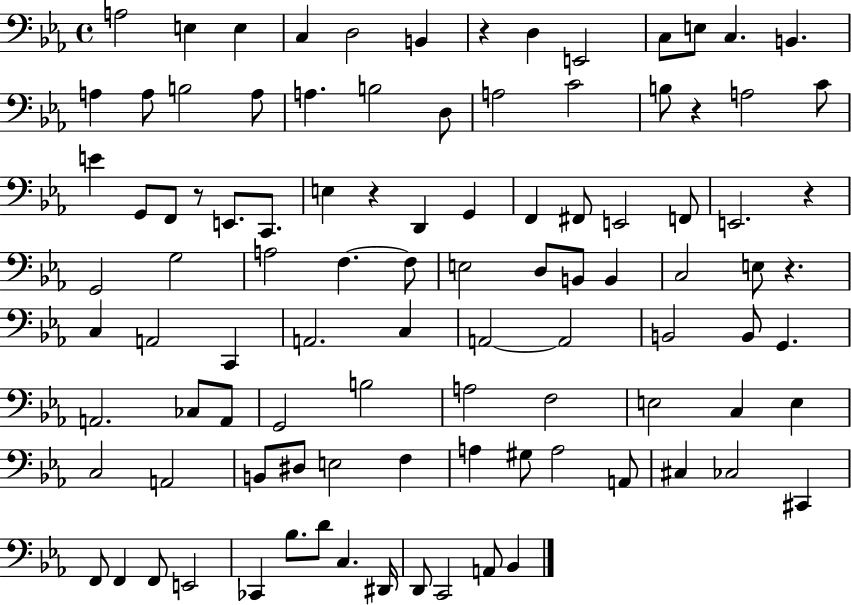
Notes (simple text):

A3/h E3/q E3/q C3/q D3/h B2/q R/q D3/q E2/h C3/e E3/e C3/q. B2/q. A3/q A3/e B3/h A3/e A3/q. B3/h D3/e A3/h C4/h B3/e R/q A3/h C4/e E4/q G2/e F2/e R/e E2/e. C2/e. E3/q R/q D2/q G2/q F2/q F#2/e E2/h F2/e E2/h. R/q G2/h G3/h A3/h F3/q. F3/e E3/h D3/e B2/e B2/q C3/h E3/e R/q. C3/q A2/h C2/q A2/h. C3/q A2/h A2/h B2/h B2/e G2/q. A2/h. Cb3/e A2/e G2/h B3/h A3/h F3/h E3/h C3/q E3/q C3/h A2/h B2/e D#3/e E3/h F3/q A3/q G#3/e A3/h A2/e C#3/q Cb3/h C#2/q F2/e F2/q F2/e E2/h Cb2/q Bb3/e. D4/e C3/q. D#2/s D2/e C2/h A2/e Bb2/q